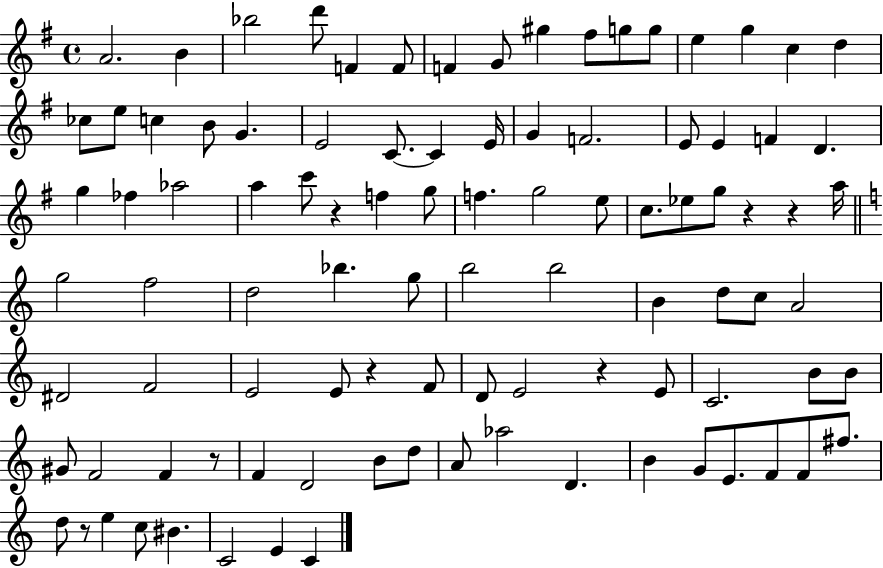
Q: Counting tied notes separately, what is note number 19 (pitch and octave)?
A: C5